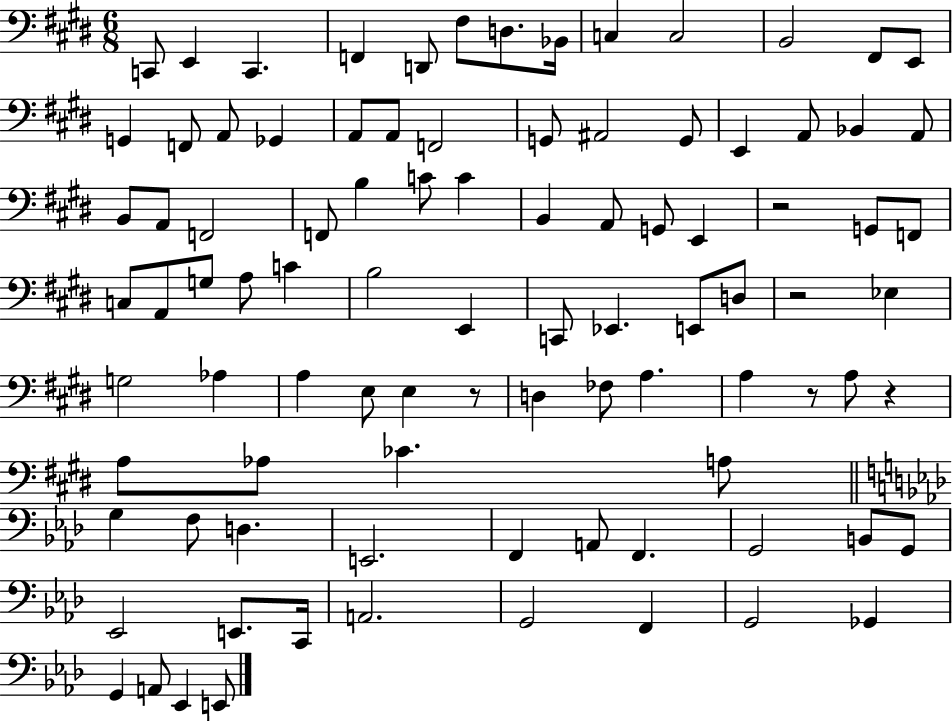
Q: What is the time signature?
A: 6/8